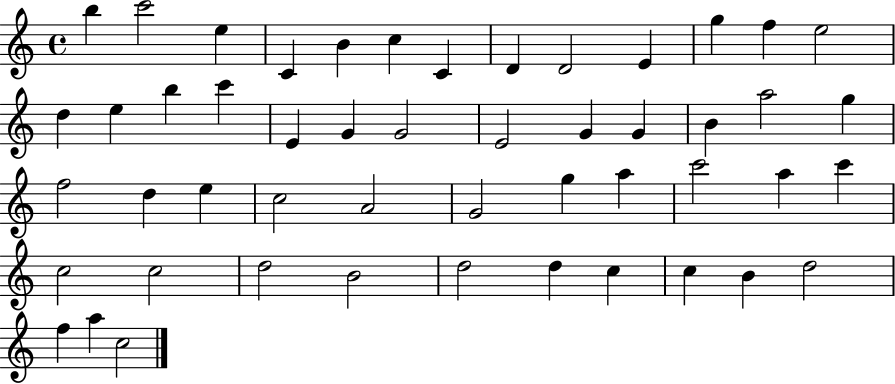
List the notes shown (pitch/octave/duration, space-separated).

B5/q C6/h E5/q C4/q B4/q C5/q C4/q D4/q D4/h E4/q G5/q F5/q E5/h D5/q E5/q B5/q C6/q E4/q G4/q G4/h E4/h G4/q G4/q B4/q A5/h G5/q F5/h D5/q E5/q C5/h A4/h G4/h G5/q A5/q C6/h A5/q C6/q C5/h C5/h D5/h B4/h D5/h D5/q C5/q C5/q B4/q D5/h F5/q A5/q C5/h